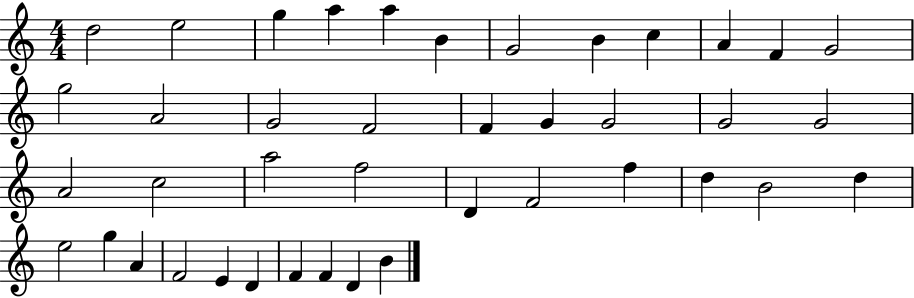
{
  \clef treble
  \numericTimeSignature
  \time 4/4
  \key c \major
  d''2 e''2 | g''4 a''4 a''4 b'4 | g'2 b'4 c''4 | a'4 f'4 g'2 | \break g''2 a'2 | g'2 f'2 | f'4 g'4 g'2 | g'2 g'2 | \break a'2 c''2 | a''2 f''2 | d'4 f'2 f''4 | d''4 b'2 d''4 | \break e''2 g''4 a'4 | f'2 e'4 d'4 | f'4 f'4 d'4 b'4 | \bar "|."
}